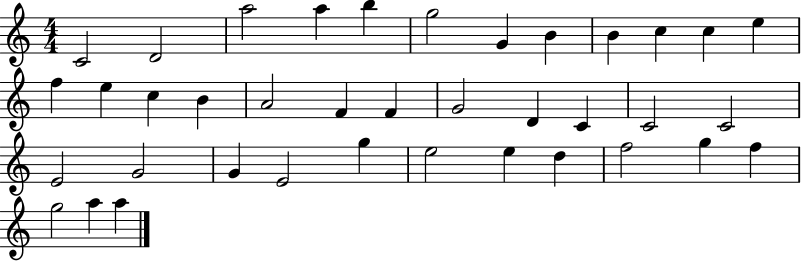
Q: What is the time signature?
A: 4/4